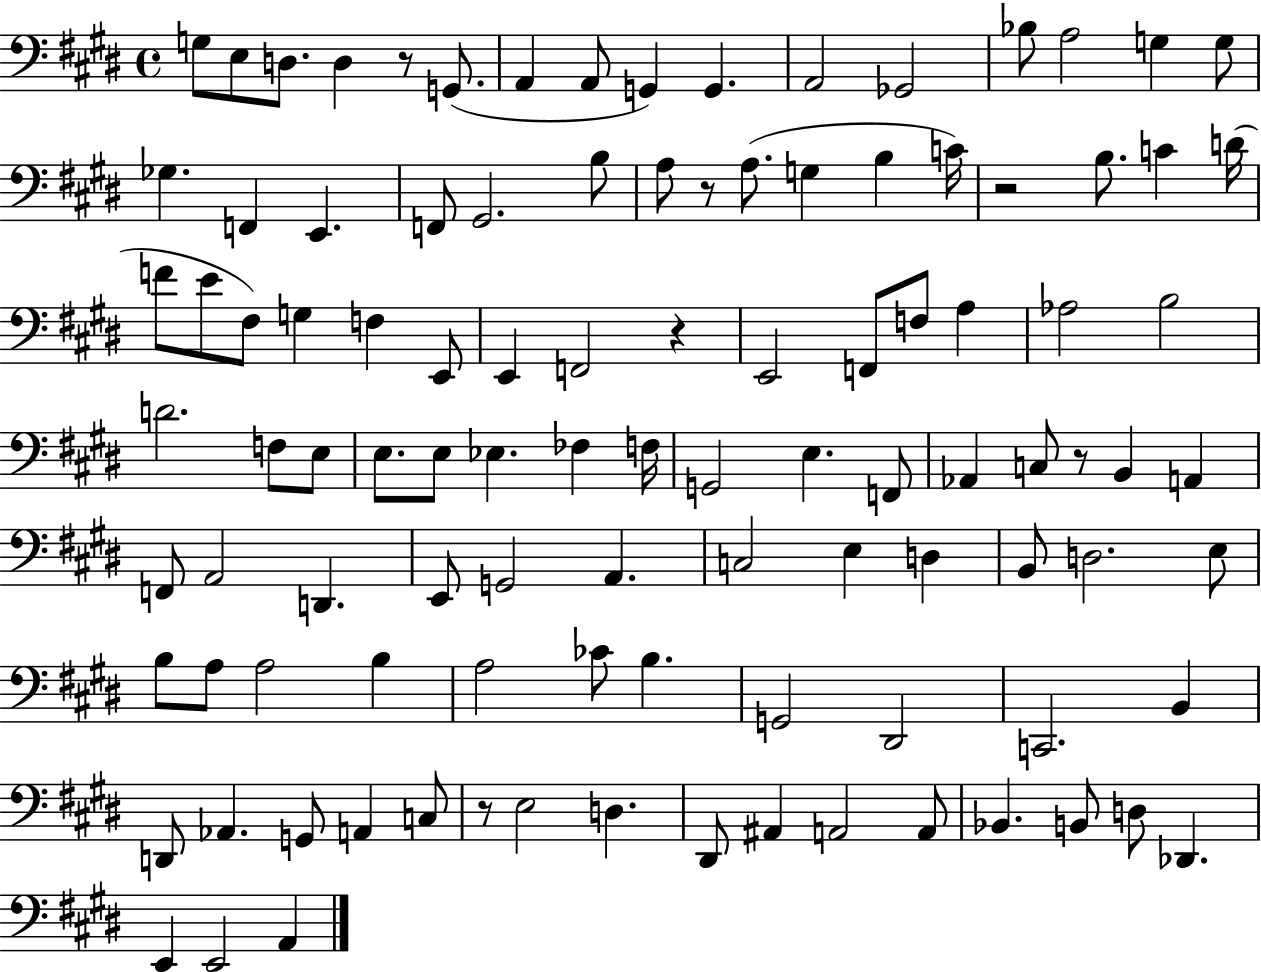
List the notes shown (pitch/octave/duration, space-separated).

G3/e E3/e D3/e. D3/q R/e G2/e. A2/q A2/e G2/q G2/q. A2/h Gb2/h Bb3/e A3/h G3/q G3/e Gb3/q. F2/q E2/q. F2/e G#2/h. B3/e A3/e R/e A3/e. G3/q B3/q C4/s R/h B3/e. C4/q D4/s F4/e E4/e F#3/e G3/q F3/q E2/e E2/q F2/h R/q E2/h F2/e F3/e A3/q Ab3/h B3/h D4/h. F3/e E3/e E3/e. E3/e Eb3/q. Fb3/q F3/s G2/h E3/q. F2/e Ab2/q C3/e R/e B2/q A2/q F2/e A2/h D2/q. E2/e G2/h A2/q. C3/h E3/q D3/q B2/e D3/h. E3/e B3/e A3/e A3/h B3/q A3/h Cb4/e B3/q. G2/h D#2/h C2/h. B2/q D2/e Ab2/q. G2/e A2/q C3/e R/e E3/h D3/q. D#2/e A#2/q A2/h A2/e Bb2/q. B2/e D3/e Db2/q. E2/q E2/h A2/q